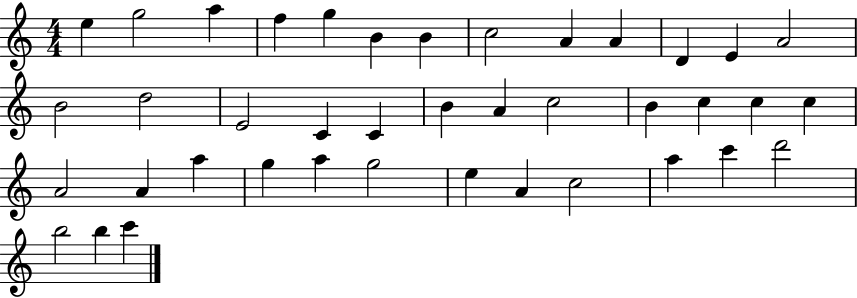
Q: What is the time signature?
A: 4/4